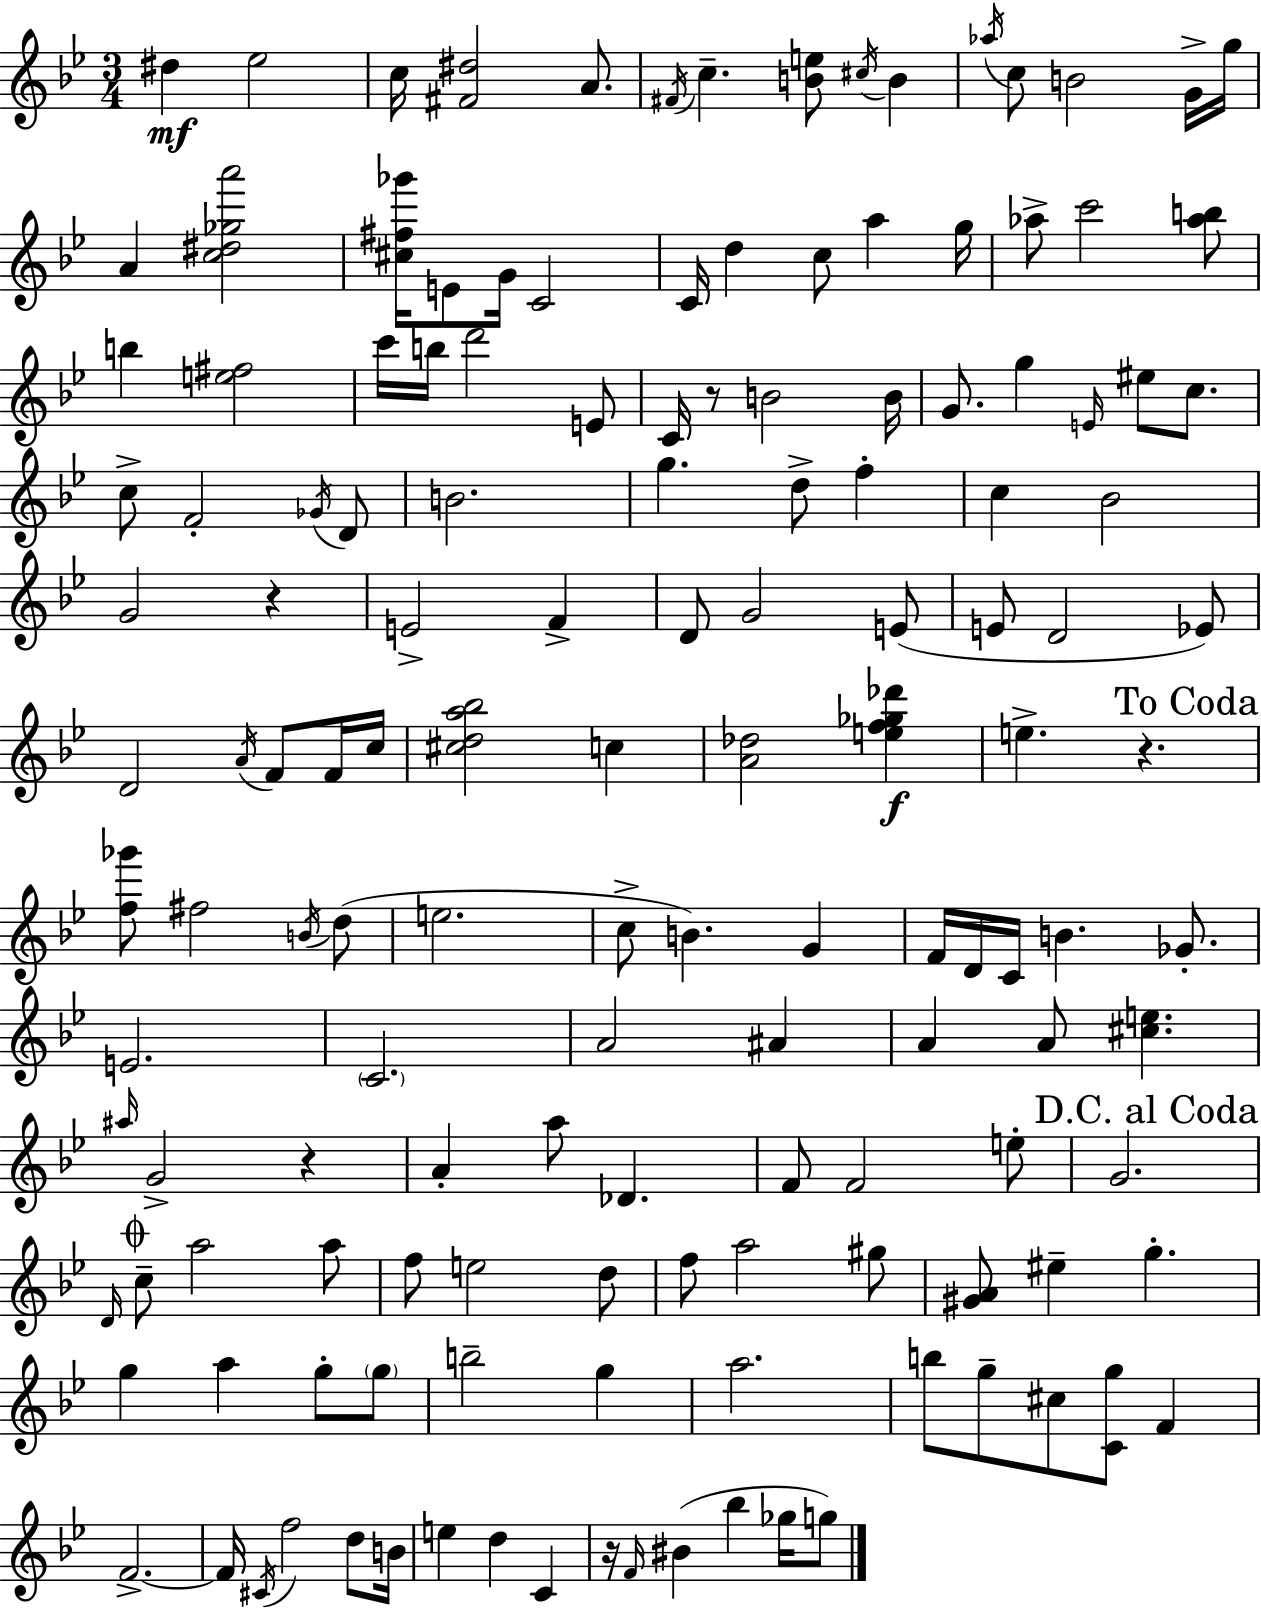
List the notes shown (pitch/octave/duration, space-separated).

D#5/q Eb5/h C5/s [F#4,D#5]/h A4/e. {F#4/s} C5/q. [B4,E5]/e {C#5/s} B4/q {Ab5/s} C5/e B4/h G4/s G5/s A4/q [C5,D#5,Gb5,A6]/h [C#5,F#5,Gb6]/s E4/e G4/s C4/h C4/s D5/q C5/e A5/q G5/s Ab5/e C6/h [Ab5,B5]/e B5/q [E5,F#5]/h C6/s B5/s D6/h E4/e C4/s R/e B4/h B4/s G4/e. G5/q {E4/s} E#5/e C5/e. C5/e F4/h {Gb4/s} D4/e B4/h. G5/q. D5/e F5/q C5/q Bb4/h G4/h R/q E4/h F4/q D4/e G4/h E4/e E4/e D4/h Eb4/e D4/h {A4/s} F4/e F4/s C5/s [C#5,D5,A5,Bb5]/h C5/q [A4,Db5]/h [E5,F5,Gb5,Db6]/q E5/q. R/q. [F5,Gb6]/e F#5/h {B4/s} D5/e E5/h. C5/e B4/q. G4/q F4/s D4/s C4/s B4/q. Gb4/e. E4/h. C4/h. A4/h A#4/q A4/q A4/e [C#5,E5]/q. {A#5/s} G4/h R/q A4/q A5/e Db4/q. F4/e F4/h E5/e G4/h. {D4/s} C5/e A5/h A5/e F5/e E5/h D5/e F5/e A5/h G#5/e [G#4,A4]/e E#5/q G5/q. G5/q A5/q G5/e G5/e B5/h G5/q A5/h. B5/e G5/e C#5/e [C4,G5]/e F4/q F4/h. F4/s {C#4/s} F5/h D5/e B4/s E5/q D5/q C4/q R/s {F4/s} B#4/q Bb5/q Gb5/s G5/e